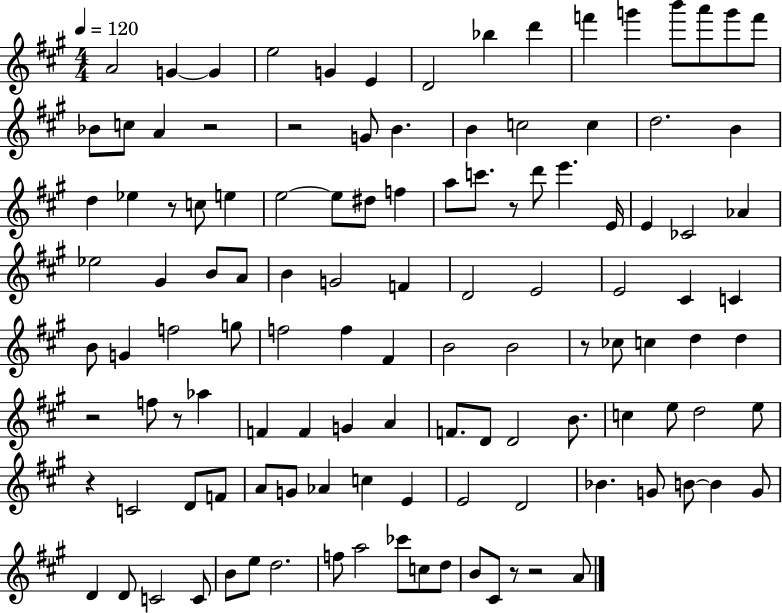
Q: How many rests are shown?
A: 10